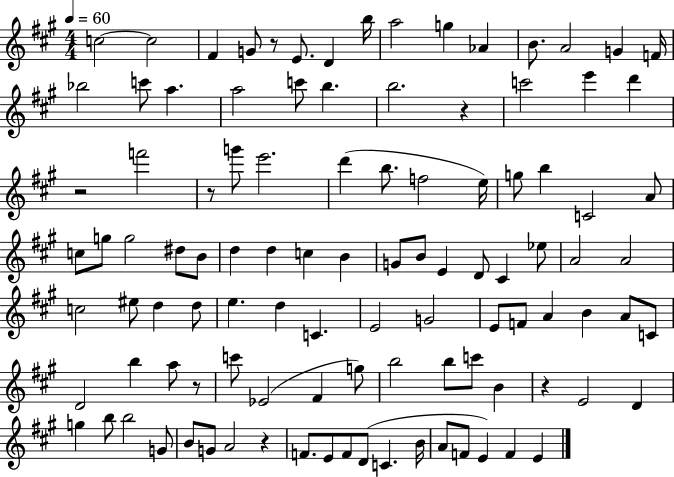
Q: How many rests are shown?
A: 7